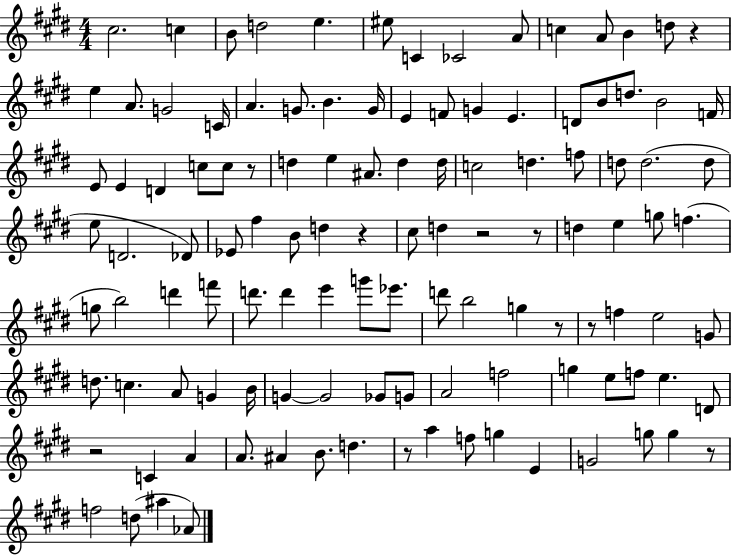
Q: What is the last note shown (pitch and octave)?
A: Ab4